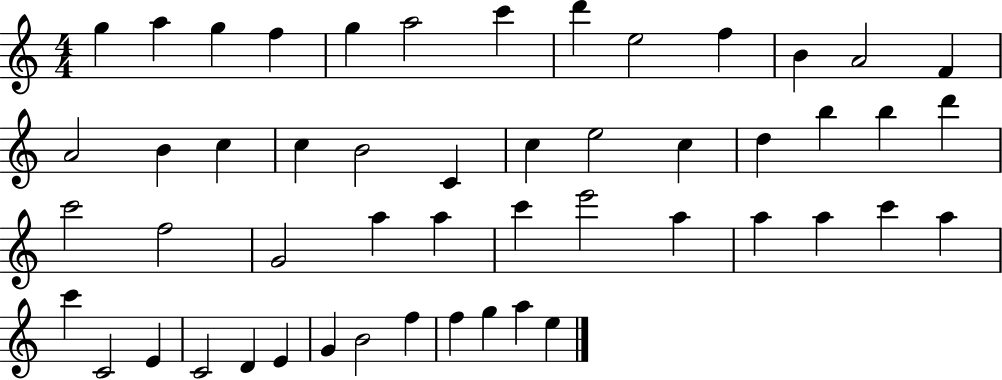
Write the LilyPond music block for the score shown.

{
  \clef treble
  \numericTimeSignature
  \time 4/4
  \key c \major
  g''4 a''4 g''4 f''4 | g''4 a''2 c'''4 | d'''4 e''2 f''4 | b'4 a'2 f'4 | \break a'2 b'4 c''4 | c''4 b'2 c'4 | c''4 e''2 c''4 | d''4 b''4 b''4 d'''4 | \break c'''2 f''2 | g'2 a''4 a''4 | c'''4 e'''2 a''4 | a''4 a''4 c'''4 a''4 | \break c'''4 c'2 e'4 | c'2 d'4 e'4 | g'4 b'2 f''4 | f''4 g''4 a''4 e''4 | \break \bar "|."
}